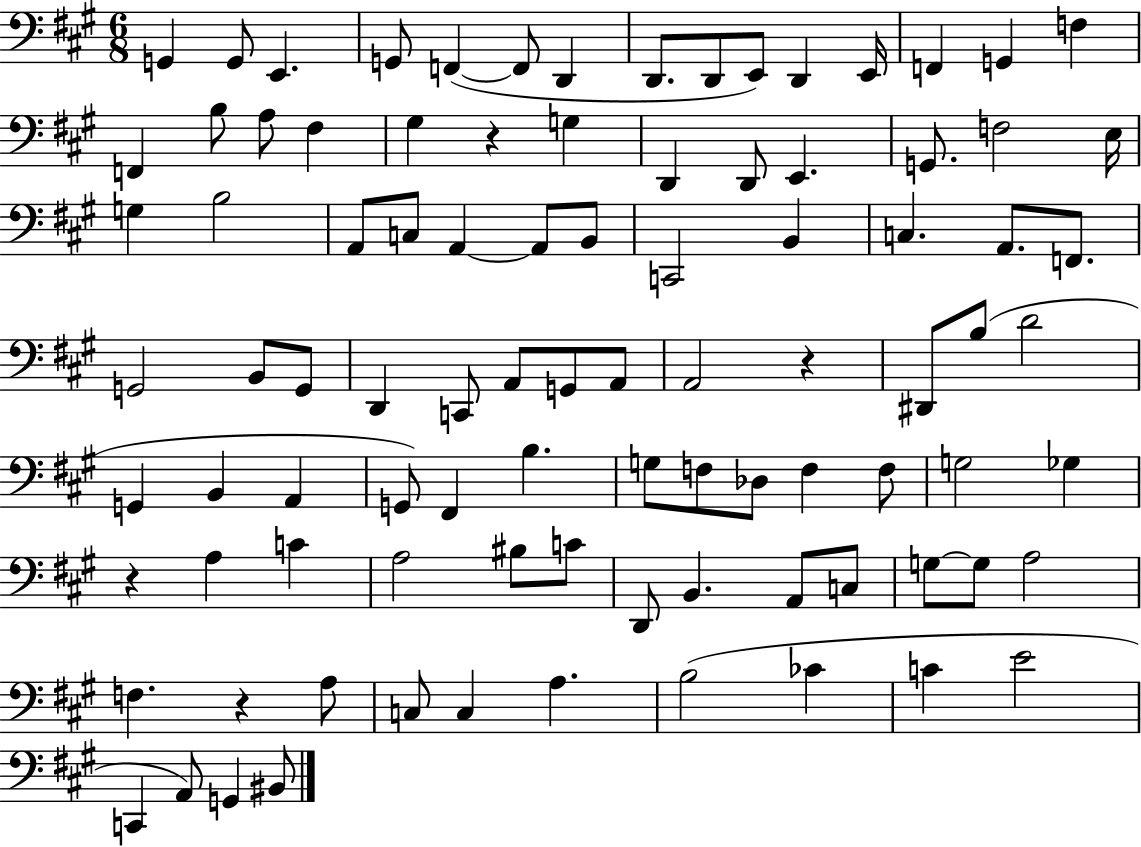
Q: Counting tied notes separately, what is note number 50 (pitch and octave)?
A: B3